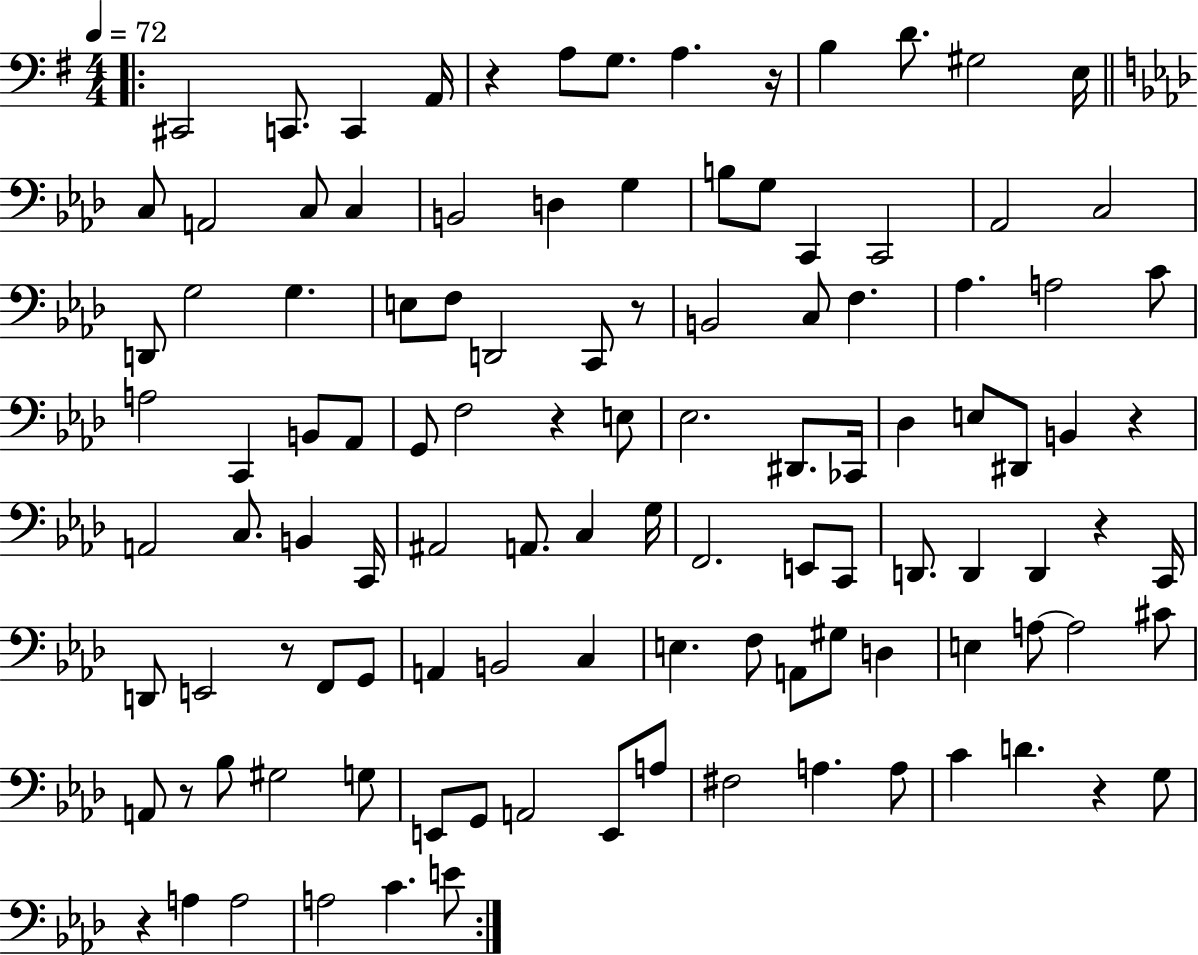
X:1
T:
M:4/4
L:1/8
Q:1/4=72
K:G clef=bass
|: ^C,,4 =C,,3/2 =C,,2 A,,/2 | z2 A, G,3/2 A,3 z/2 | B,2 D3/2 ^G,4 E,/2 ||
K:Ab clef=bass
C, =A,,4 C, C,2 | =B,,4 =D,2 G,2 | =B, G, C,,2 C,,4 | A,,4 C,4 |
=D,, G,4 G,3 | =E, F, =D,,4 C,, z | =B,,4 C, F,3 | A,3 =A,4 C |
=A,4 C,,2 =B,, _A,, | G,, F,4 z2 =E, | E,6 ^D,,3/2 _C,,/2 | D,2 =E, ^D,, =B,,2 z2 |
=A,,4 C,3/2 =B,,2 C,,/2 | ^A,,4 =A,,3/2 C,2 G,/2 | F,,6 =E,, C,, | =D,,3/2 =D,,2 =D,,2 z2 C,,/2 |
=D,, =E,,4 z F,, G,, | =A,,2 =B,,4 C,2 | =E,3 F, =A,, ^G, =D,2 | =E,2 =A,- =A,4 ^C |
=A,, z B, ^G,4 =G, | =E,, G,, =A,,4 =E,, =A, | ^F,4 =A,3 =A, | C2 =D3 z2 G, |
z2 =A,2 =A,4 | =A,4 C3 =E :|